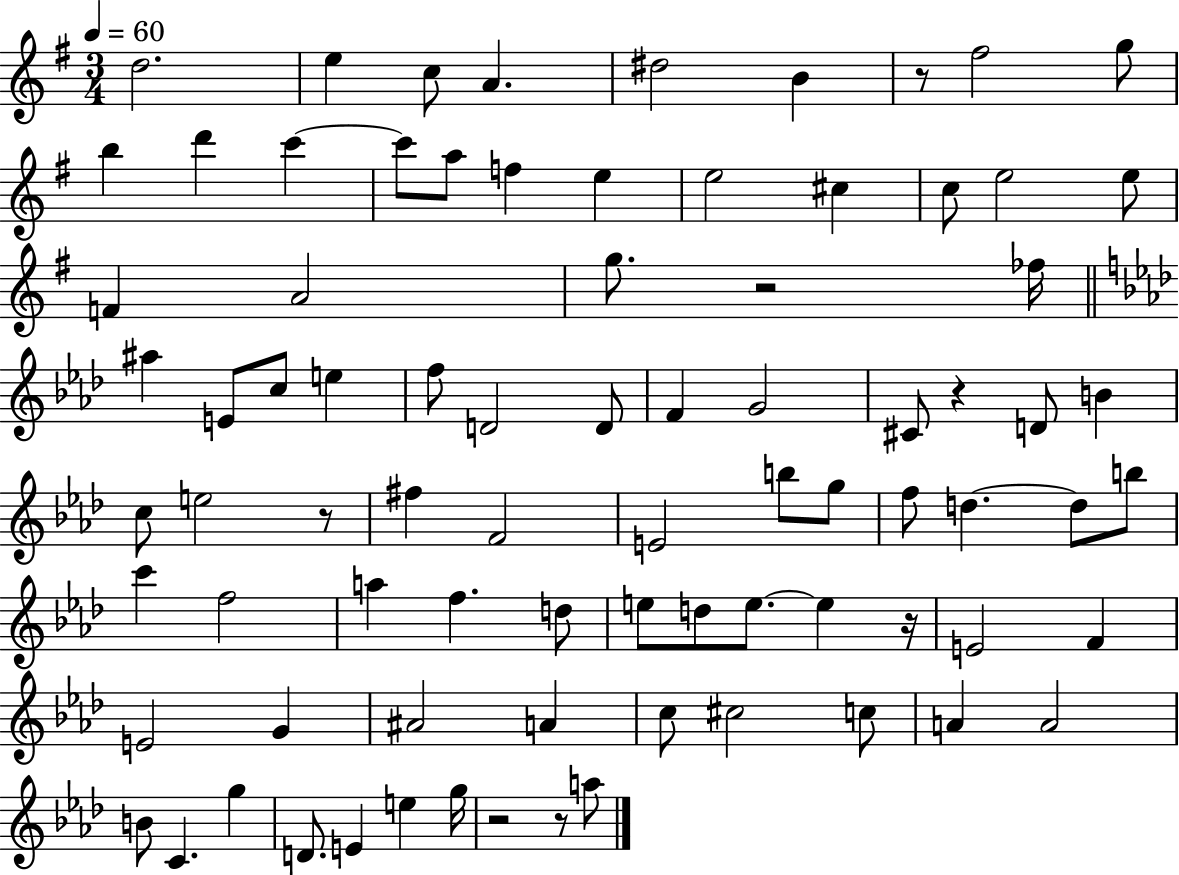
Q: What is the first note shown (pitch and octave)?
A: D5